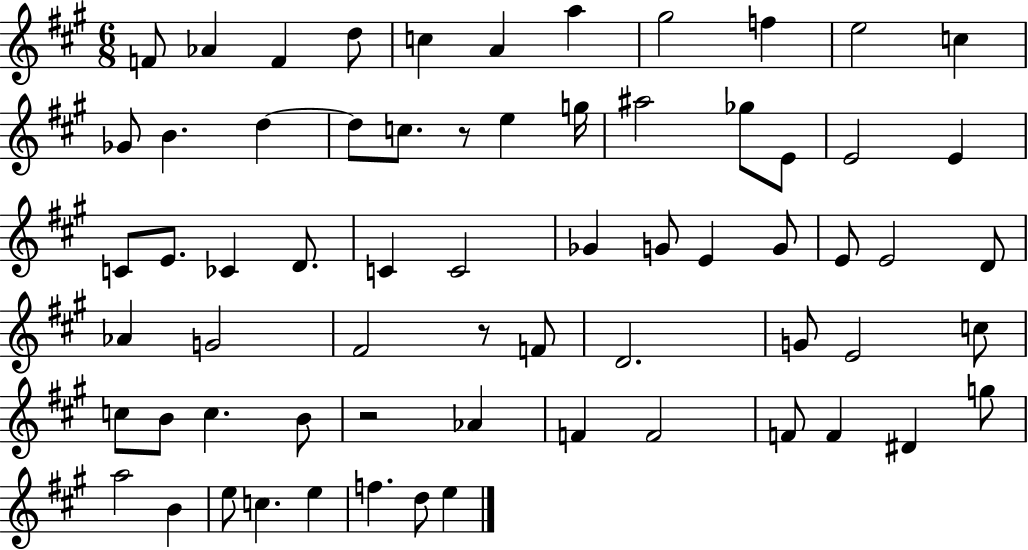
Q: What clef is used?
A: treble